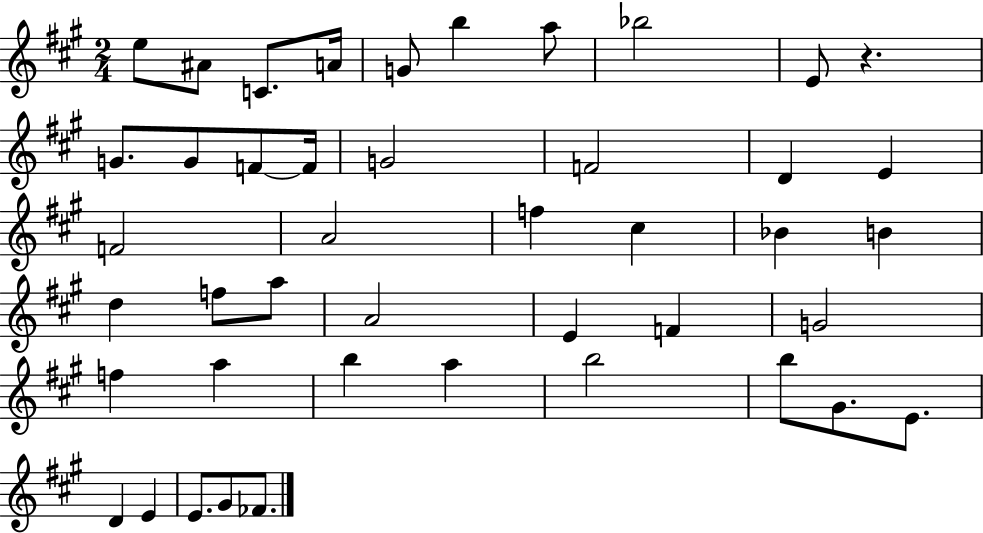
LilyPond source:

{
  \clef treble
  \numericTimeSignature
  \time 2/4
  \key a \major
  e''8 ais'8 c'8. a'16 | g'8 b''4 a''8 | bes''2 | e'8 r4. | \break g'8. g'8 f'8~ f'16 | g'2 | f'2 | d'4 e'4 | \break f'2 | a'2 | f''4 cis''4 | bes'4 b'4 | \break d''4 f''8 a''8 | a'2 | e'4 f'4 | g'2 | \break f''4 a''4 | b''4 a''4 | b''2 | b''8 gis'8. e'8. | \break d'4 e'4 | e'8. gis'8 fes'8. | \bar "|."
}